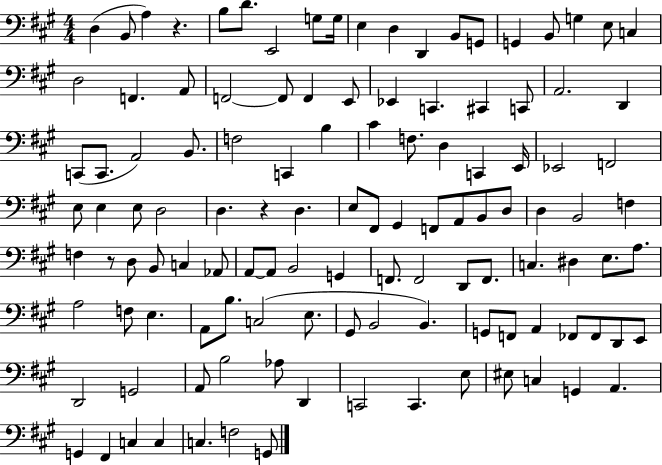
{
  \clef bass
  \numericTimeSignature
  \time 4/4
  \key a \major
  d4( b,8 a4) r4. | b8 d'8. e,2 g8 g16 | e4 d4 d,4 b,8 g,8 | g,4 b,8 g4 e8 c4 | \break d2 f,4. a,8 | f,2~ f,8 f,4 e,8 | ees,4 c,4. cis,4 c,8 | a,2. d,4 | \break c,8( c,8. a,2) b,8. | f2 c,4 b4 | cis'4 f8. d4 c,4 e,16 | ees,2 f,2 | \break e8 e4 e8 d2 | d4. r4 d4. | e8 fis,8 gis,4 f,8 a,8 b,8 d8 | d4 b,2 f4 | \break f4 r8 d8 b,8 c4 aes,8 | a,8~ a,8 b,2 g,4 | f,8. f,2 d,8 f,8. | c4. dis4 e8. a8. | \break a2 f8 e4. | a,8 b8. c2( e8. | gis,8 b,2 b,4.) | g,8 f,8 a,4 fes,8 fes,8 d,8 e,8 | \break d,2 g,2 | a,8 b2 aes8 d,4 | c,2 c,4. e8 | eis8 c4 g,4 a,4. | \break g,4 fis,4 c4 c4 | c4. f2 g,8 | \bar "|."
}